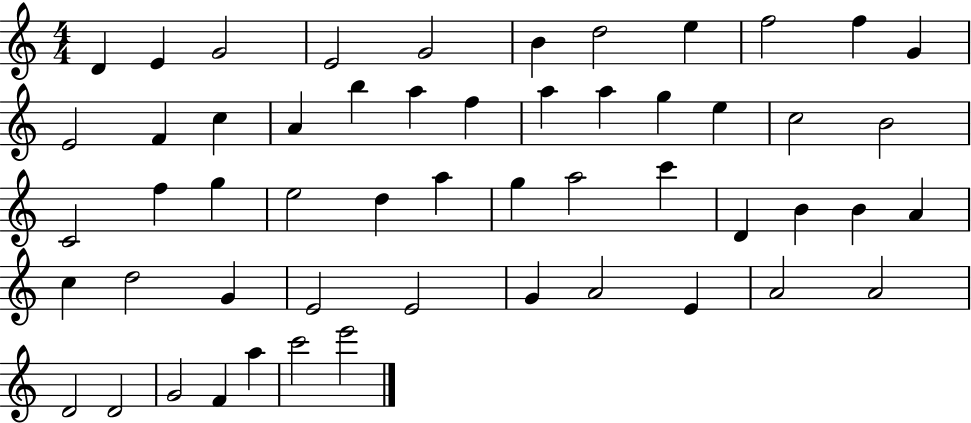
{
  \clef treble
  \numericTimeSignature
  \time 4/4
  \key c \major
  d'4 e'4 g'2 | e'2 g'2 | b'4 d''2 e''4 | f''2 f''4 g'4 | \break e'2 f'4 c''4 | a'4 b''4 a''4 f''4 | a''4 a''4 g''4 e''4 | c''2 b'2 | \break c'2 f''4 g''4 | e''2 d''4 a''4 | g''4 a''2 c'''4 | d'4 b'4 b'4 a'4 | \break c''4 d''2 g'4 | e'2 e'2 | g'4 a'2 e'4 | a'2 a'2 | \break d'2 d'2 | g'2 f'4 a''4 | c'''2 e'''2 | \bar "|."
}